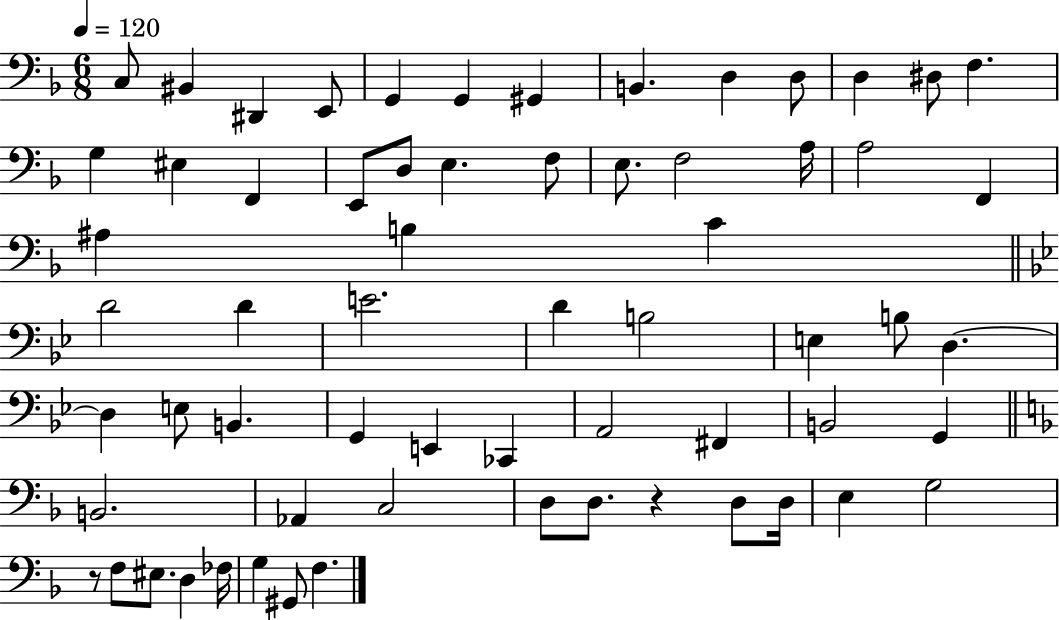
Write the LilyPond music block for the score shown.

{
  \clef bass
  \numericTimeSignature
  \time 6/8
  \key f \major
  \tempo 4 = 120
  c8 bis,4 dis,4 e,8 | g,4 g,4 gis,4 | b,4. d4 d8 | d4 dis8 f4. | \break g4 eis4 f,4 | e,8 d8 e4. f8 | e8. f2 a16 | a2 f,4 | \break ais4 b4 c'4 | \bar "||" \break \key bes \major d'2 d'4 | e'2. | d'4 b2 | e4 b8 d4.~ | \break d4 e8 b,4. | g,4 e,4 ces,4 | a,2 fis,4 | b,2 g,4 | \break \bar "||" \break \key d \minor b,2. | aes,4 c2 | d8 d8. r4 d8 d16 | e4 g2 | \break r8 f8 eis8. d4 fes16 | g4 gis,8 f4. | \bar "|."
}